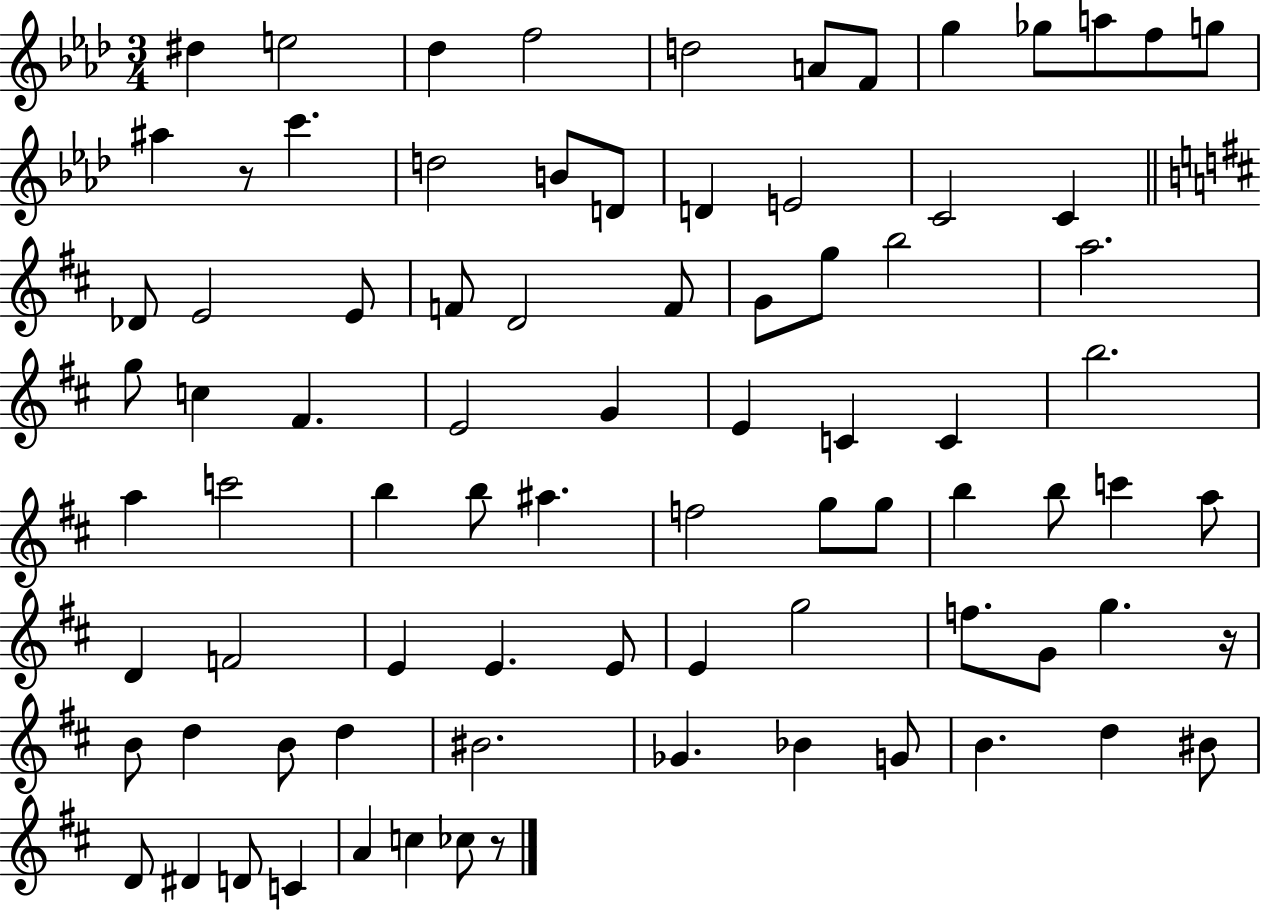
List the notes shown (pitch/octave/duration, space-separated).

D#5/q E5/h Db5/q F5/h D5/h A4/e F4/e G5/q Gb5/e A5/e F5/e G5/e A#5/q R/e C6/q. D5/h B4/e D4/e D4/q E4/h C4/h C4/q Db4/e E4/h E4/e F4/e D4/h F4/e G4/e G5/e B5/h A5/h. G5/e C5/q F#4/q. E4/h G4/q E4/q C4/q C4/q B5/h. A5/q C6/h B5/q B5/e A#5/q. F5/h G5/e G5/e B5/q B5/e C6/q A5/e D4/q F4/h E4/q E4/q. E4/e E4/q G5/h F5/e. G4/e G5/q. R/s B4/e D5/q B4/e D5/q B#4/h. Gb4/q. Bb4/q G4/e B4/q. D5/q B#4/e D4/e D#4/q D4/e C4/q A4/q C5/q Cb5/e R/e